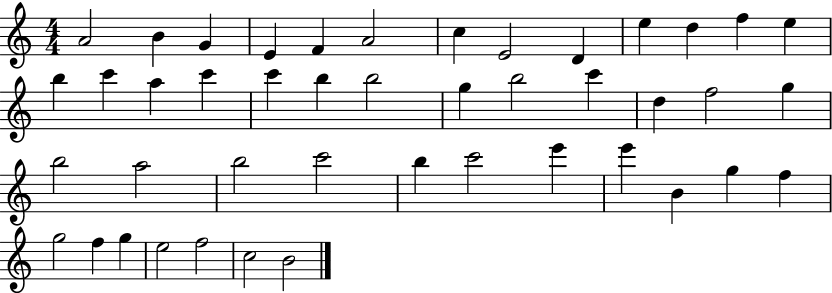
{
  \clef treble
  \numericTimeSignature
  \time 4/4
  \key c \major
  a'2 b'4 g'4 | e'4 f'4 a'2 | c''4 e'2 d'4 | e''4 d''4 f''4 e''4 | \break b''4 c'''4 a''4 c'''4 | c'''4 b''4 b''2 | g''4 b''2 c'''4 | d''4 f''2 g''4 | \break b''2 a''2 | b''2 c'''2 | b''4 c'''2 e'''4 | e'''4 b'4 g''4 f''4 | \break g''2 f''4 g''4 | e''2 f''2 | c''2 b'2 | \bar "|."
}